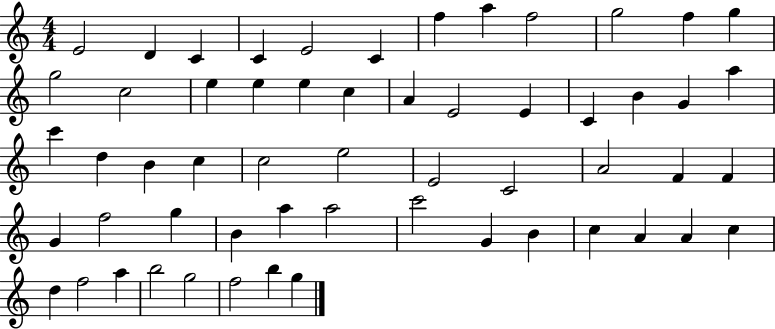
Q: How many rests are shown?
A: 0